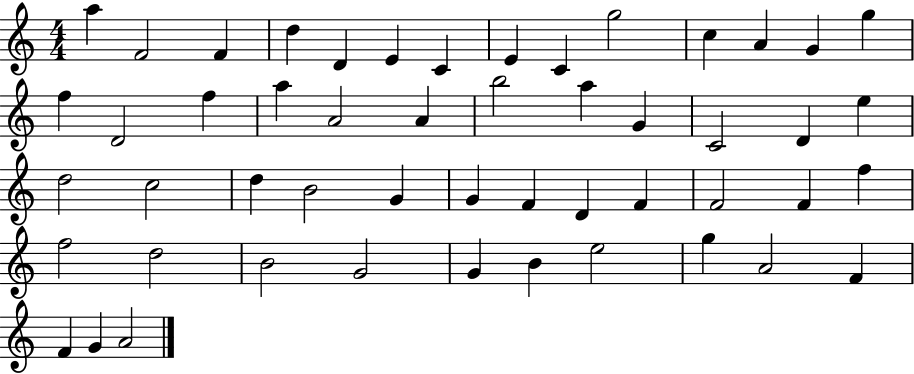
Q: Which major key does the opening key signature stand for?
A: C major